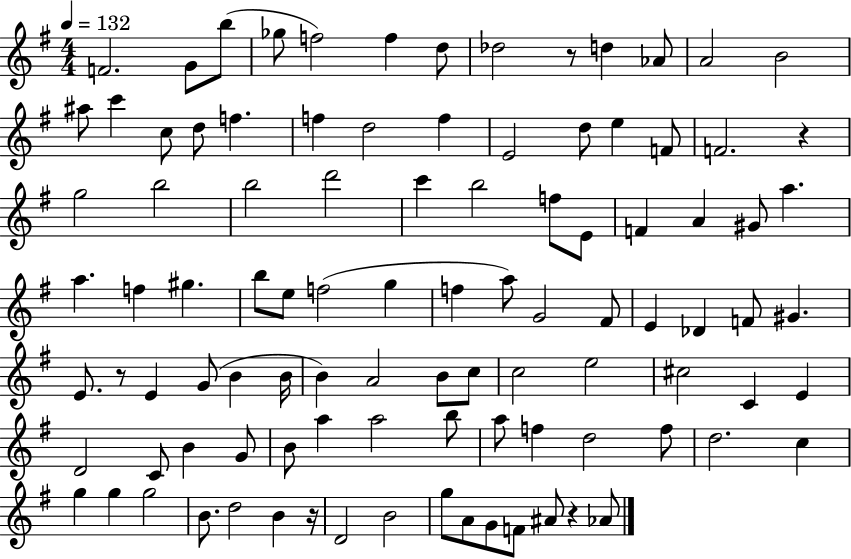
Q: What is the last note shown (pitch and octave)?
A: Ab4